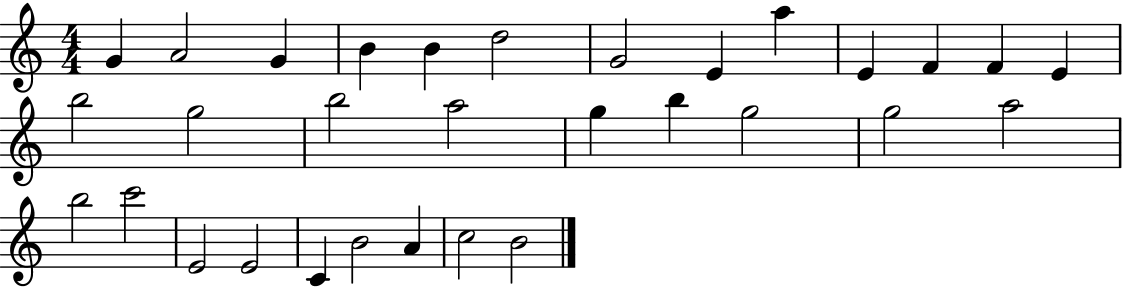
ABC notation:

X:1
T:
M:4/4
L:1/8
K:C
G2 A4 G2 | B2 B2 d4 | G4 E2 a2 | E2 F2 F2 E2 |
b4 g4 | b4 a4 | g2 b2 g4 | g4 a4 |
b4 c'4 | E4 E4 | C2 B4 A2 | c4 B4 |]